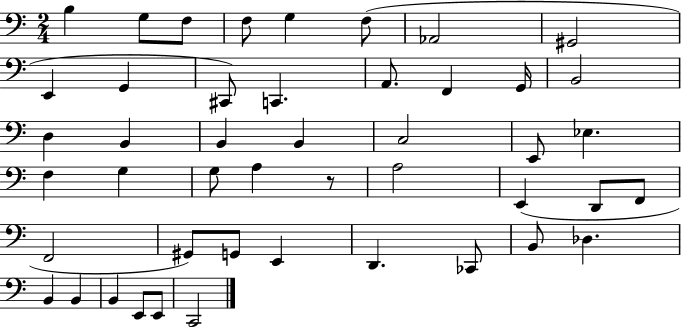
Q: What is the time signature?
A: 2/4